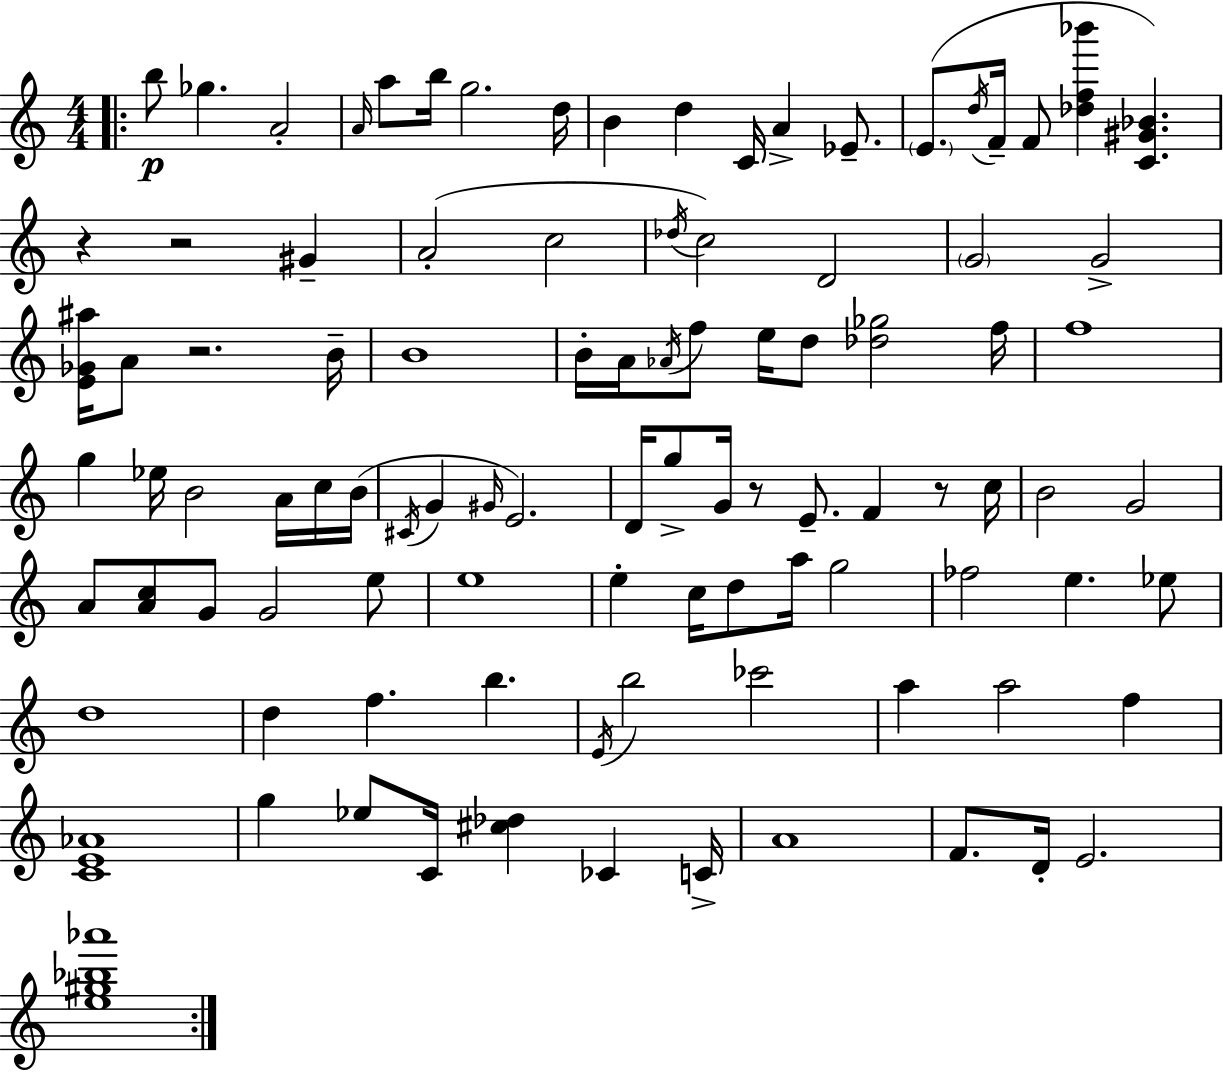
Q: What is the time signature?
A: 4/4